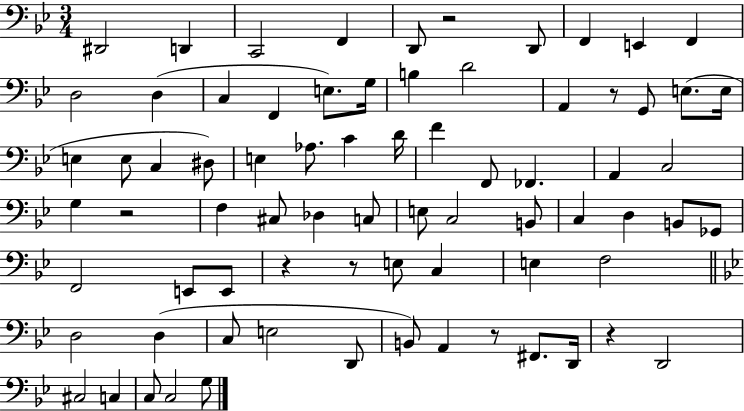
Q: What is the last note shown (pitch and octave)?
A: G3